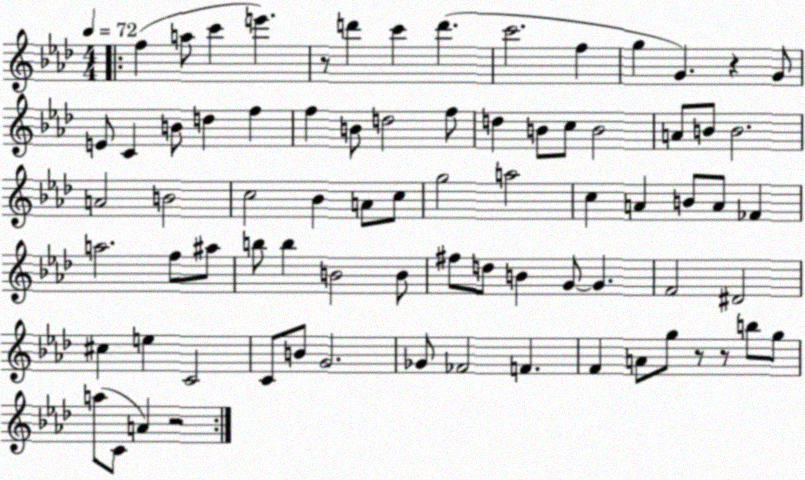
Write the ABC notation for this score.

X:1
T:
M:4/4
L:1/8
Q:1/4=72
K:Ab
|: (f2 =a c'2 =e'3) | z =d'2 c'2 (=d'3 | c'6 f2 | g2 G3) z2 G |
=E C2 =B =d2 f2 | f2 =B =d4 f | =d2 =B c =B4 | =A =B =B6 |
=A4 =B4 | c4 B2 =A c | g4 =a4 | c2 =A2 =B =A _F2 |
=a6 f ^a | =b =b2 =B4 =B | ^f =d =B2 G- G3 | F4 ^D4 |
^c2 =e2 =C4 | C =B G6 | _G _F4 =F3 | F2 =A g z z =b g |
(=a C =A2) z4 :|